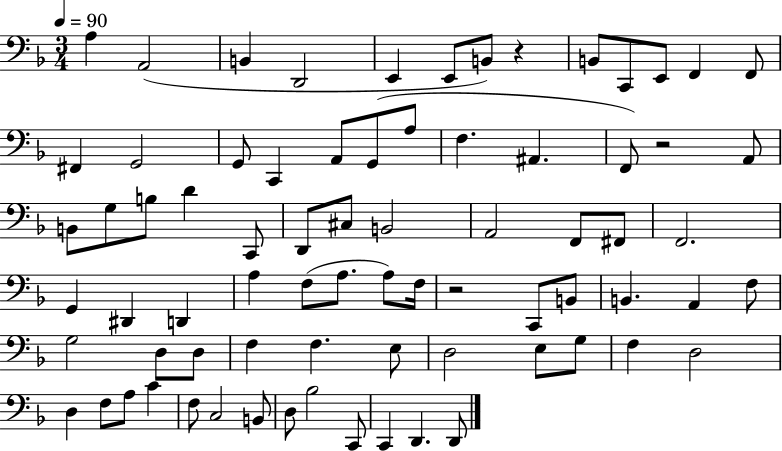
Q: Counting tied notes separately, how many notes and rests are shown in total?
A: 75